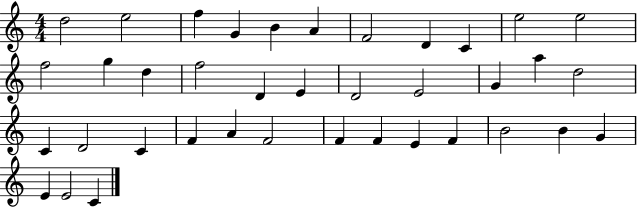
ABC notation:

X:1
T:
M:4/4
L:1/8
K:C
d4 e4 | f2 G2 B2 A2 | F4 D2 C2 | e4 e4 |
f4 g2 d2 | f4 D2 E2 | D4 E4 | G2 a2 d4 |
C2 D4 C2 | F2 A2 F4 | F2 F2 E2 F2 | B4 B2 G2 |
E2 E4 C2 |]